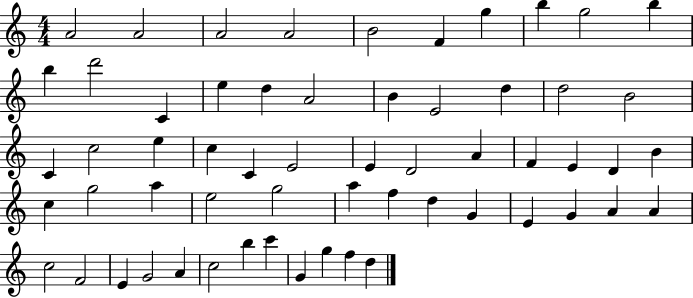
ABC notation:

X:1
T:
M:4/4
L:1/8
K:C
A4 A4 | A4 A4 | B4 F2 g2 | b2 g4 b2 |
b2 d'4 C2 | e2 d2 A4 | B2 E4 d2 | d4 B4 |
C2 c4 e2 | c2 C2 E4 | E2 D4 A2 | F2 E2 D2 B2 |
c2 g4 a2 | e4 g4 | a2 f2 d2 G2 | E2 G2 A2 A2 |
c4 F4 | E2 G4 A2 | c4 b2 c'2 | G2 g2 f2 d2 |]